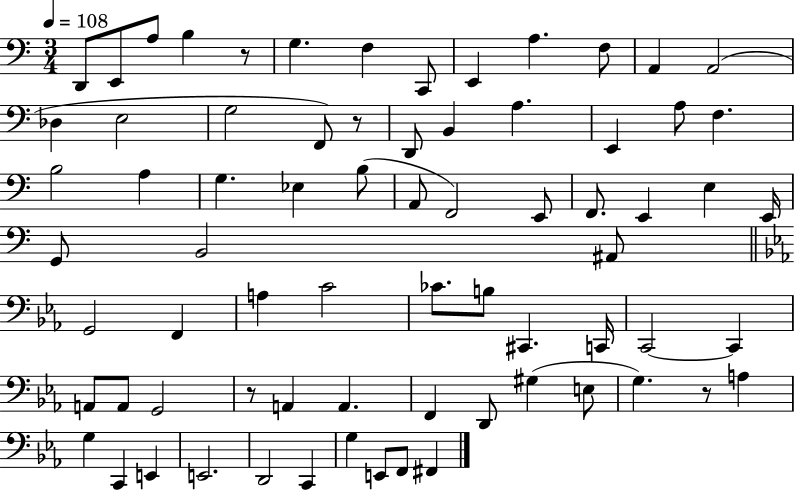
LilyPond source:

{
  \clef bass
  \numericTimeSignature
  \time 3/4
  \key c \major
  \tempo 4 = 108
  d,8 e,8 a8 b4 r8 | g4. f4 c,8 | e,4 a4. f8 | a,4 a,2( | \break des4 e2 | g2 f,8) r8 | d,8 b,4 a4. | e,4 a8 f4. | \break b2 a4 | g4. ees4 b8( | a,8 f,2) e,8 | f,8. e,4 e4 e,16 | \break g,8 b,2 ais,8 | \bar "||" \break \key ees \major g,2 f,4 | a4 c'2 | ces'8. b8 cis,4. c,16 | c,2~ c,4 | \break a,8 a,8 g,2 | r8 a,4 a,4. | f,4 d,8 gis4( e8 | g4.) r8 a4 | \break g4 c,4 e,4 | e,2. | d,2 c,4 | g4 e,8 f,8 fis,4 | \break \bar "|."
}